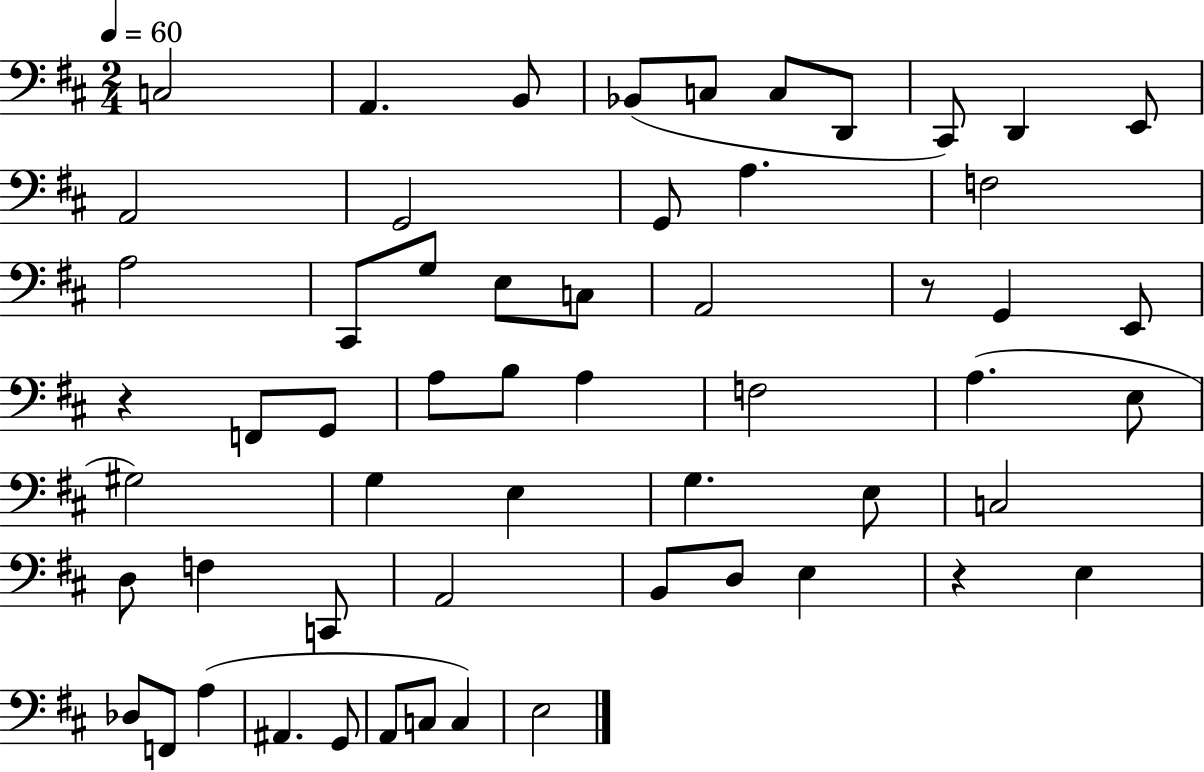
C3/h A2/q. B2/e Bb2/e C3/e C3/e D2/e C#2/e D2/q E2/e A2/h G2/h G2/e A3/q. F3/h A3/h C#2/e G3/e E3/e C3/e A2/h R/e G2/q E2/e R/q F2/e G2/e A3/e B3/e A3/q F3/h A3/q. E3/e G#3/h G3/q E3/q G3/q. E3/e C3/h D3/e F3/q C2/e A2/h B2/e D3/e E3/q R/q E3/q Db3/e F2/e A3/q A#2/q. G2/e A2/e C3/e C3/q E3/h